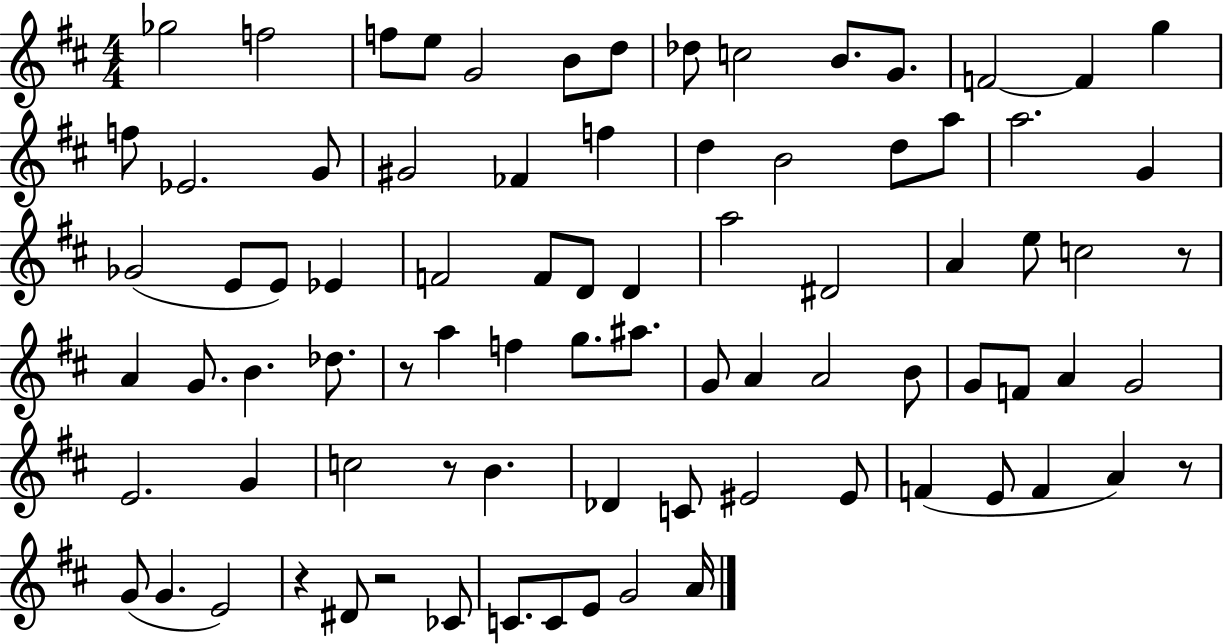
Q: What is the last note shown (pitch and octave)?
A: A4